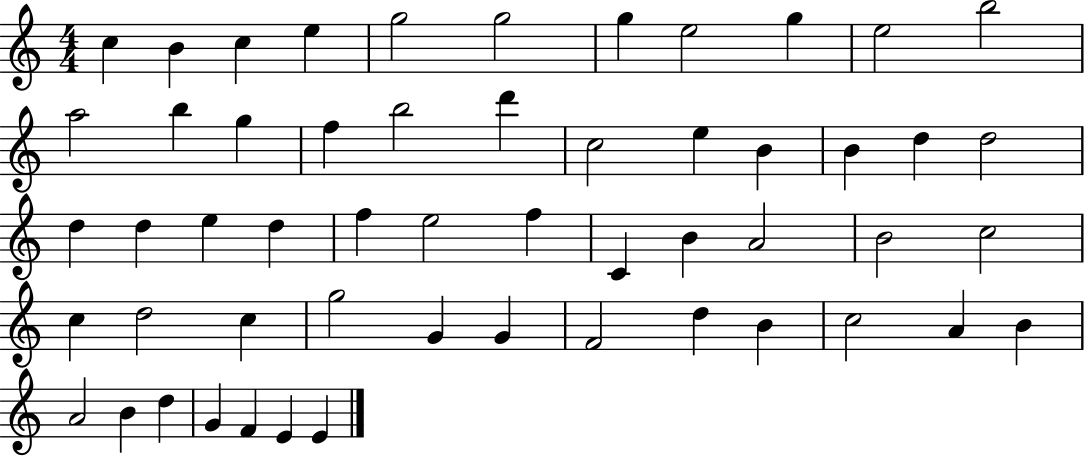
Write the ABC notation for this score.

X:1
T:
M:4/4
L:1/8
K:C
c2 B2 c2 e2 | g4 g4 | g2 e4 g2 | e4 b4 |
a4 b2 g2 | f2 b4 d'2 | c4 e2 B2 | B2 d2 d4 |
d2 d2 e2 d2 | f2 e4 f2 | C2 B2 A4 | B4 c4 |
c2 d4 c2 | g4 G2 G2 | F4 d2 B2 | c4 A2 B2 |
A4 B2 d2 | G2 F2 E2 E2 |]